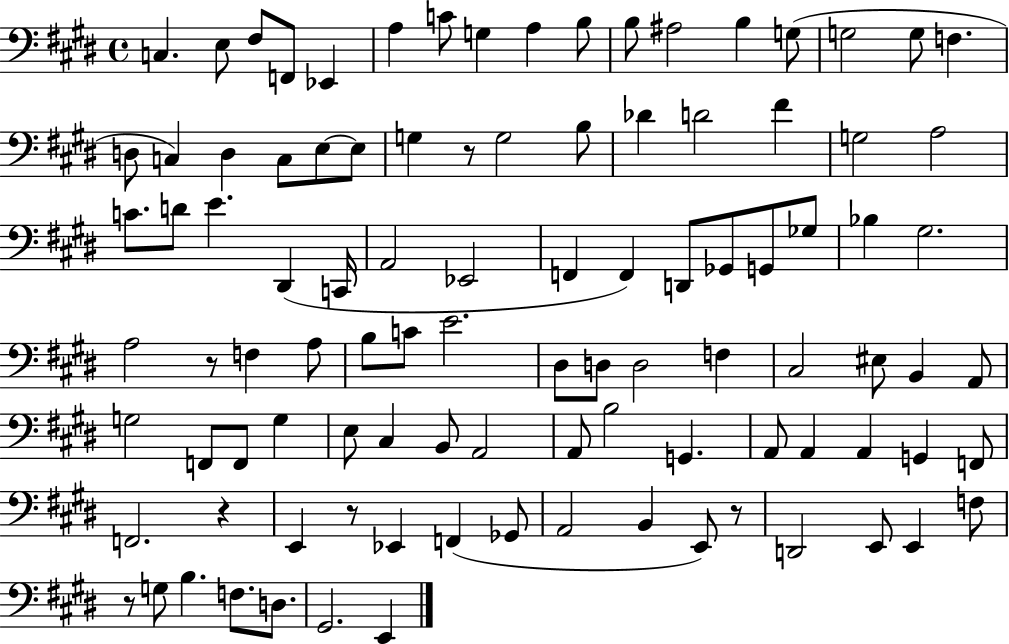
{
  \clef bass
  \time 4/4
  \defaultTimeSignature
  \key e \major
  c4. e8 fis8 f,8 ees,4 | a4 c'8 g4 a4 b8 | b8 ais2 b4 g8( | g2 g8 f4. | \break d8 c4) d4 c8 e8~ e8 | g4 r8 g2 b8 | des'4 d'2 fis'4 | g2 a2 | \break c'8. d'8 e'4. dis,4( c,16 | a,2 ees,2 | f,4 f,4) d,8 ges,8 g,8 ges8 | bes4 gis2. | \break a2 r8 f4 a8 | b8 c'8 e'2. | dis8 d8 d2 f4 | cis2 eis8 b,4 a,8 | \break g2 f,8 f,8 g4 | e8 cis4 b,8 a,2 | a,8 b2 g,4. | a,8 a,4 a,4 g,4 f,8 | \break f,2. r4 | e,4 r8 ees,4 f,4( ges,8 | a,2 b,4 e,8) r8 | d,2 e,8 e,4 f8 | \break r8 g8 b4. f8. d8. | gis,2. e,4 | \bar "|."
}